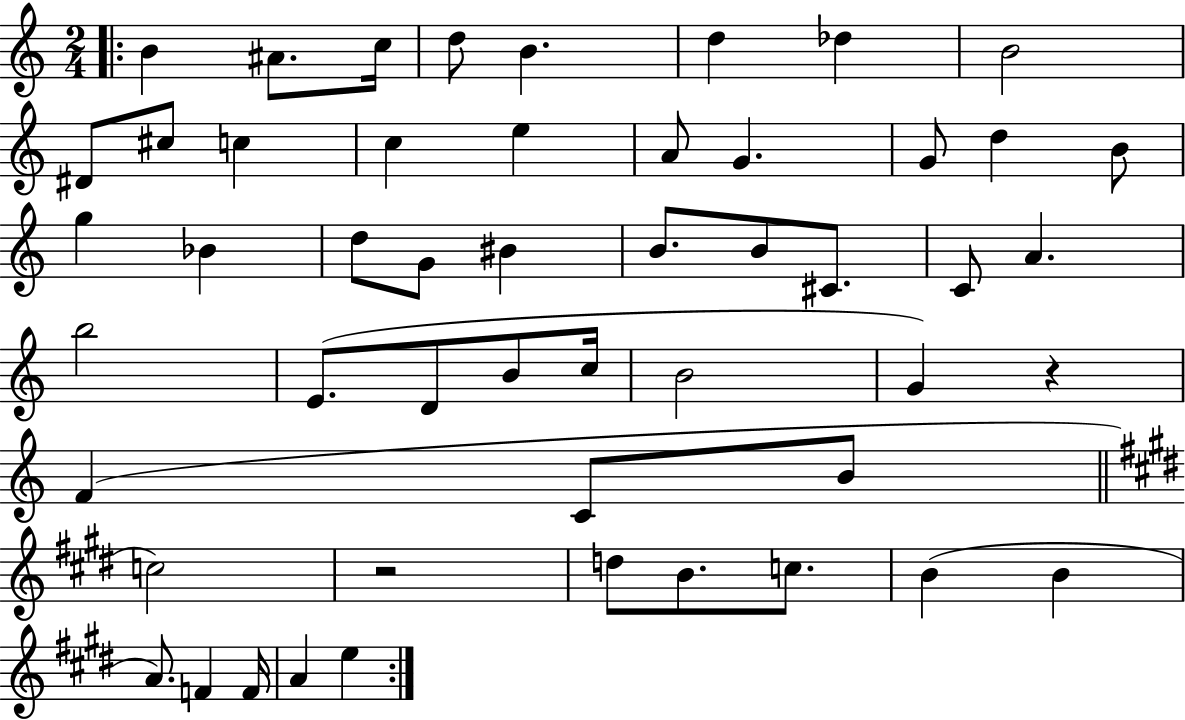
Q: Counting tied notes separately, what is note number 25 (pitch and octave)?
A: B4